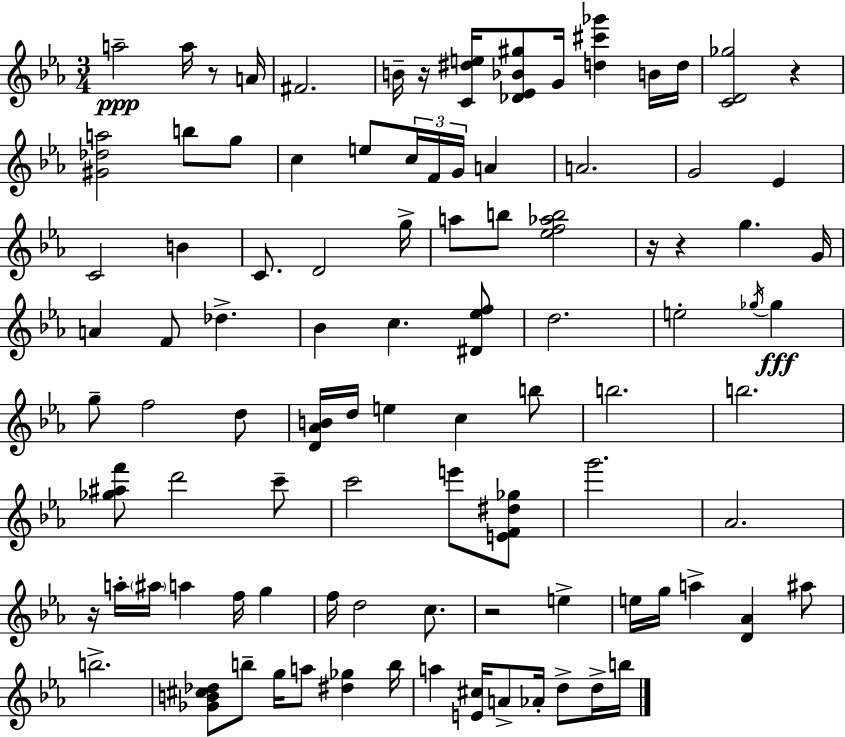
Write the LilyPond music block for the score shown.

{
  \clef treble
  \numericTimeSignature
  \time 3/4
  \key c \minor
  a''2--\ppp a''16 r8 a'16 | fis'2. | b'16-- r16 <c' dis'' e''>16 <des' ees' bes' gis''>8 g'16 <d'' cis''' ges'''>4 b'16 d''16 | <c' d' ges''>2 r4 | \break <gis' des'' a''>2 b''8 g''8 | c''4 e''8 \tuplet 3/2 { c''16 f'16 g'16 } a'4 | a'2. | g'2 ees'4 | \break c'2 b'4 | c'8. d'2 g''16-> | a''8 b''8 <ees'' f'' aes'' b''>2 | r16 r4 g''4. g'16 | \break a'4 f'8 des''4.-> | bes'4 c''4. <dis' ees'' f''>8 | d''2. | e''2-. \acciaccatura { ges''16 } ges''4\fff | \break g''8-- f''2 d''8 | <d' aes' b'>16 d''16 e''4 c''4 b''8 | b''2. | b''2. | \break <ges'' ais'' f'''>8 d'''2 c'''8-- | c'''2 e'''8 <e' f' dis'' ges''>8 | g'''2. | aes'2. | \break r16 a''16-. \parenthesize ais''16 a''4 f''16 g''4 | f''16 d''2 c''8. | r2 e''4-> | e''16 g''16 a''4-> <d' aes'>4 ais''8 | \break b''2.-> | <ges' b' cis'' des''>8 b''8-- g''16 a''8 <dis'' ges''>4 b''16 | a''4 <e' cis''>16 a'8-> aes'16-. d''8-> d''16-> b''16 | \bar "|."
}